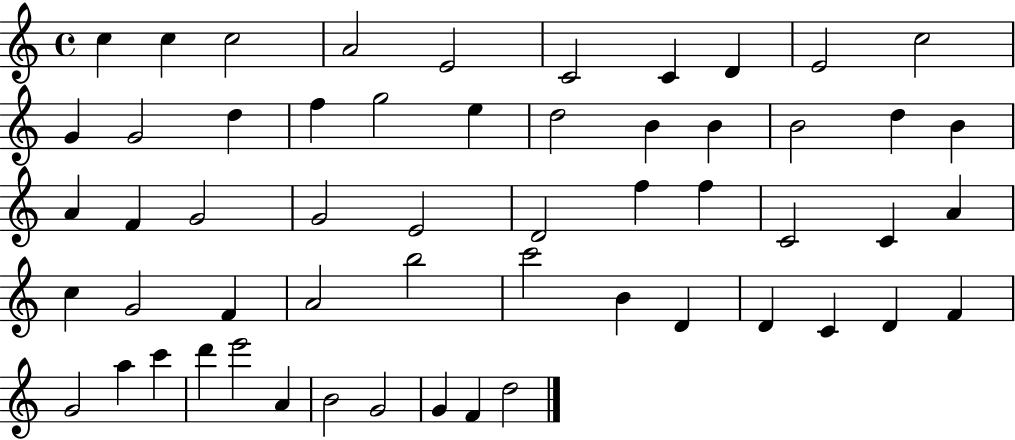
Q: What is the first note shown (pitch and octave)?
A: C5